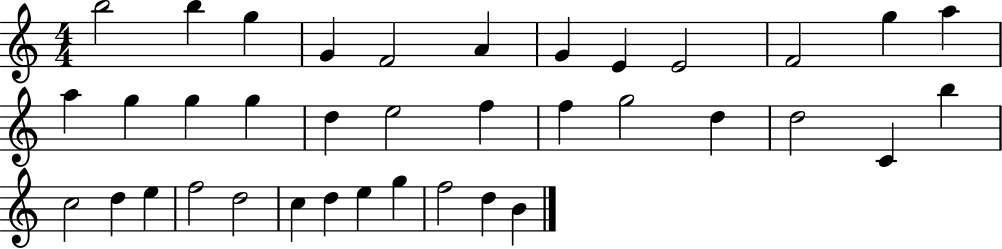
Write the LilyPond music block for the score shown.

{
  \clef treble
  \numericTimeSignature
  \time 4/4
  \key c \major
  b''2 b''4 g''4 | g'4 f'2 a'4 | g'4 e'4 e'2 | f'2 g''4 a''4 | \break a''4 g''4 g''4 g''4 | d''4 e''2 f''4 | f''4 g''2 d''4 | d''2 c'4 b''4 | \break c''2 d''4 e''4 | f''2 d''2 | c''4 d''4 e''4 g''4 | f''2 d''4 b'4 | \break \bar "|."
}